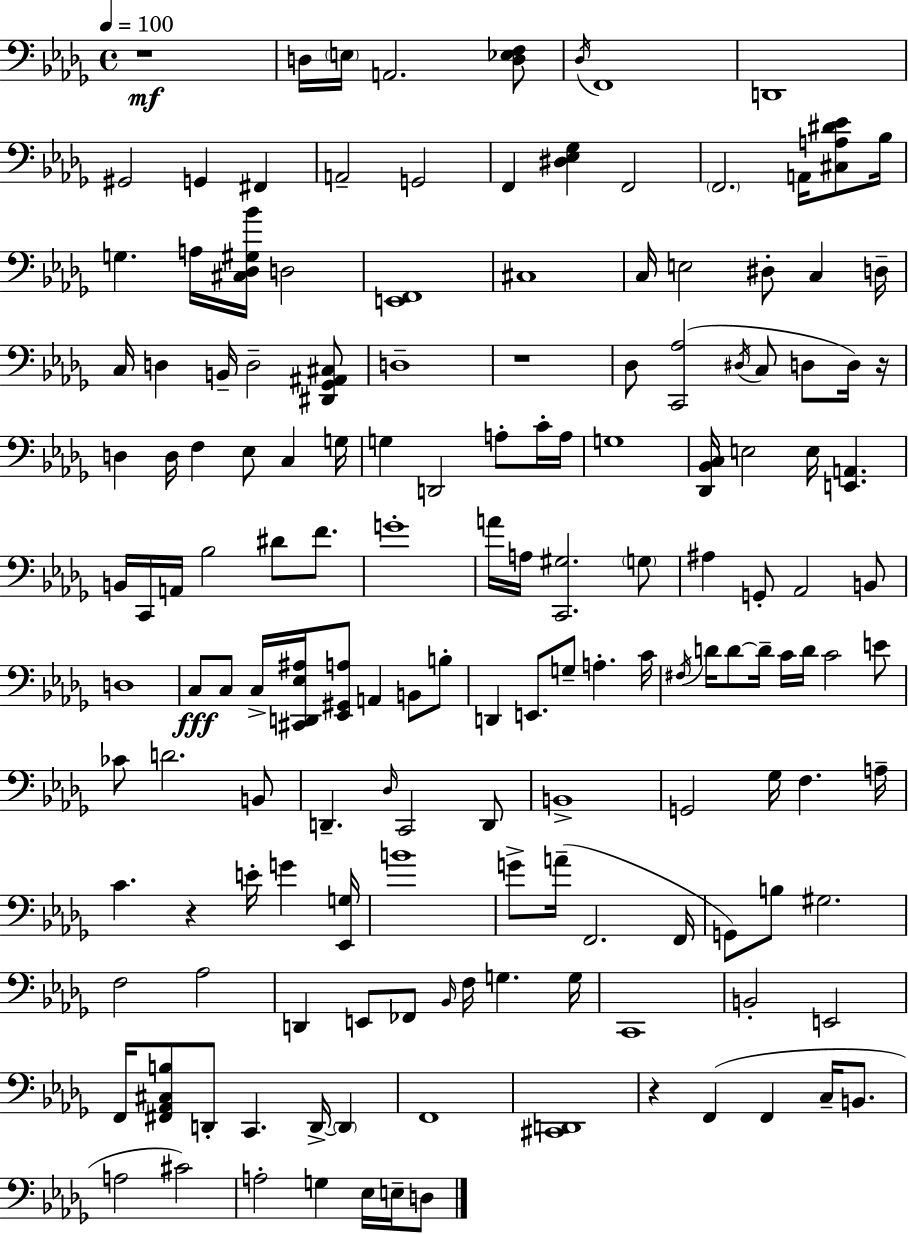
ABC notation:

X:1
T:
M:C
L:1/8
Q:1/4=100
K:Bbm clef=bass
!mf!z8 | =D,/2 =E,/2 =A,,6 [=D,_E,F,] | {/D,/2} F,,8 | =D,,8 |
^G,,4 =G,,2 ^F,,2 | !tenuto!=A,,4 =G,,4 | F,,2 [^D,E,G,]2 F,,4 | F,,6 =A,,/2 [^C,=A,^DE] B,/2 |
=G,3 =A,/2 [^C,D,^G,B]/2 =D,4 | [=E,,F,,]8 | ^C,8 | C,/2 =E,4 .^D, C,2 !tenuto!=D,/2 |
C,/2 =D,2 !tenuto!=B,,/2 !tenuto!=D,4 [^D,,G,,^A,,^C,] | !tenuto!=D,8 | z8 | D, ([C,,A,]4 {/^D,/2} C, =D, =D,/2) z/2 |
=D,2 =D,/2 F,2 E, C,2 =G,/2 | =G,2 =D,,4 .=A, .C/2 =A,/2 | =G,8 | [D,,B,,C,]/2 =E,4 =E,/2 [=E,,=A,,]3 |
=B,,/2 C,,/2 =A,,/2 _B,4 ^D F3/2 | .=G8 | =A/2 =A,/2 [C,,^G,]6 =G, | ^A,2 .=G,, _A,,4 =B,, |
=D,8 | !fff!C, C, !accent!C,/2 [^C,,=D,,E,^A,]/2 [E,,^G,,=A,] =A,,2 =B,, .=B, | =D,,2 =E,,3/2 !tenuto!=G, .=A,3 C/2 | {/^F,/2} =D/2 =D- !tenuto!=D/2 C/2 =D/2 C4 =E |
_C =D6 =B,, | !tenuto!=D,,3 {_D,/2} C,,4 =D,, | !accent!=B,,8 | =G,,4 _G,/2 F,3 !tenuto!=A,/2 |
C3 z2 .=E/2 =G2 [_E,,=G,]/2 | =B8 | !accent!=G (!tenuto!=A/2 F,,6 F,,/2 | =G,,) =B, ^G,6 |
F,4 A,4 | =D,,2 =E,, _F,, {B,,/2} =F,/2 =G,3 =G,/2 | C,,8 | .=B,,4 =E,,4 |
F,,/2 [^F,,A,,^C,=B,] .=D,, =C,,3 !accent!=D,,/2- =D,,2 | F,,8 | [^C,,=D,,]8 | z2 (F,,2 F,,2 !tenuto!C,/2 =B,,3/2 |
=A,4 ^C4) | .=A,4 =G,2 E,/2 !tenuto!=E,/2 =D, |]